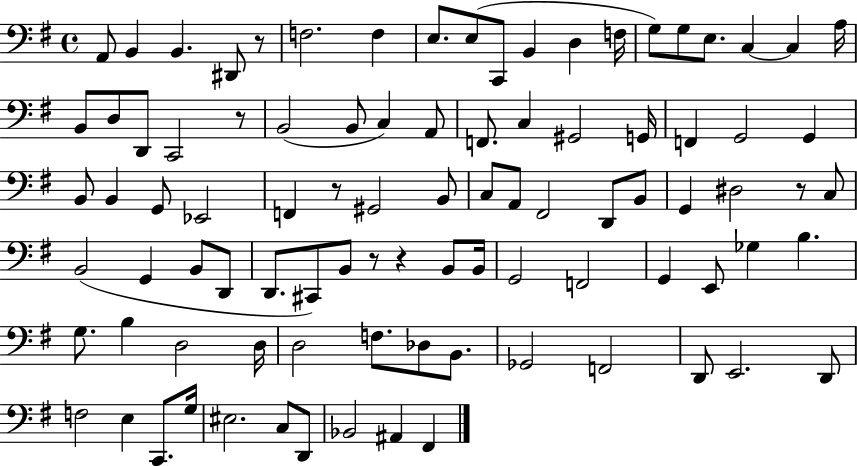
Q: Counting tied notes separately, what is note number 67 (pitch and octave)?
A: D3